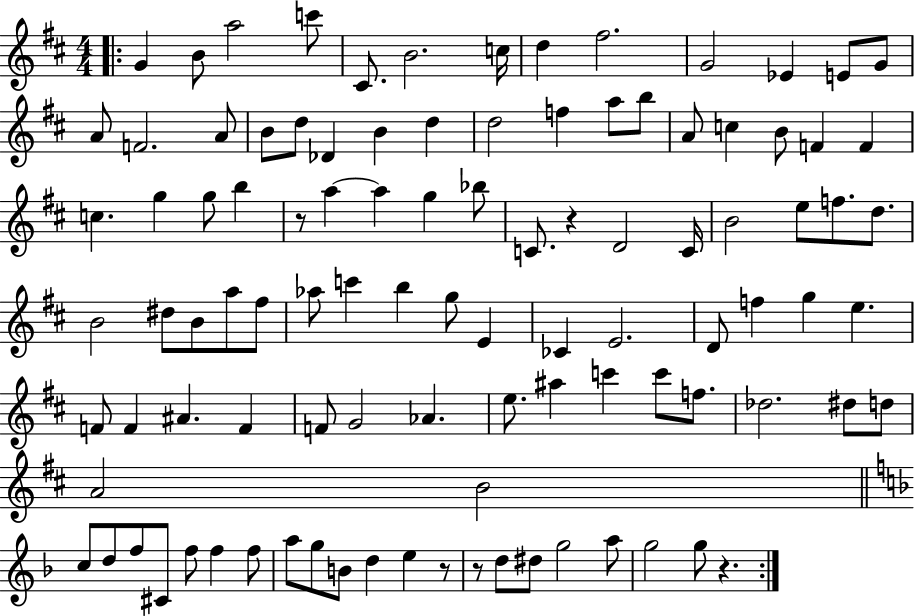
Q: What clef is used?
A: treble